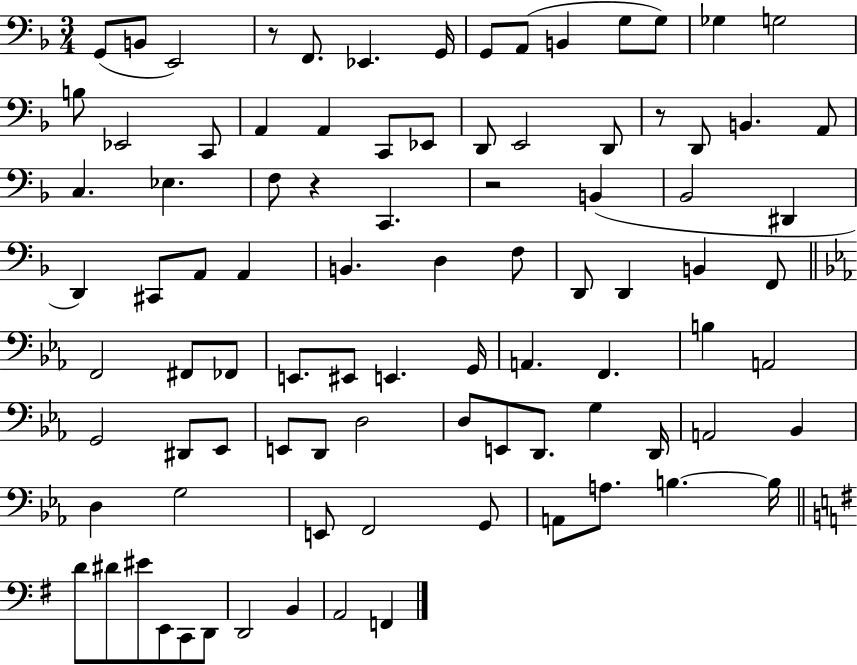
{
  \clef bass
  \numericTimeSignature
  \time 3/4
  \key f \major
  g,8( b,8 e,2) | r8 f,8. ees,4. g,16 | g,8 a,8( b,4 g8 g8) | ges4 g2 | \break b8 ees,2 c,8 | a,4 a,4 c,8 ees,8 | d,8 e,2 d,8 | r8 d,8 b,4. a,8 | \break c4. ees4. | f8 r4 c,4. | r2 b,4( | bes,2 dis,4 | \break d,4) cis,8 a,8 a,4 | b,4. d4 f8 | d,8 d,4 b,4 f,8 | \bar "||" \break \key c \minor f,2 fis,8 fes,8 | e,8. eis,8 e,4. g,16 | a,4. f,4. | b4 a,2 | \break g,2 dis,8 ees,8 | e,8 d,8 d2 | d8 e,8 d,8. g4 d,16 | a,2 bes,4 | \break d4 g2 | e,8 f,2 g,8 | a,8 a8. b4.~ b16 | \bar "||" \break \key g \major d'8 dis'8 eis'8 e,8 c,8 d,8 | d,2 b,4 | a,2 f,4 | \bar "|."
}